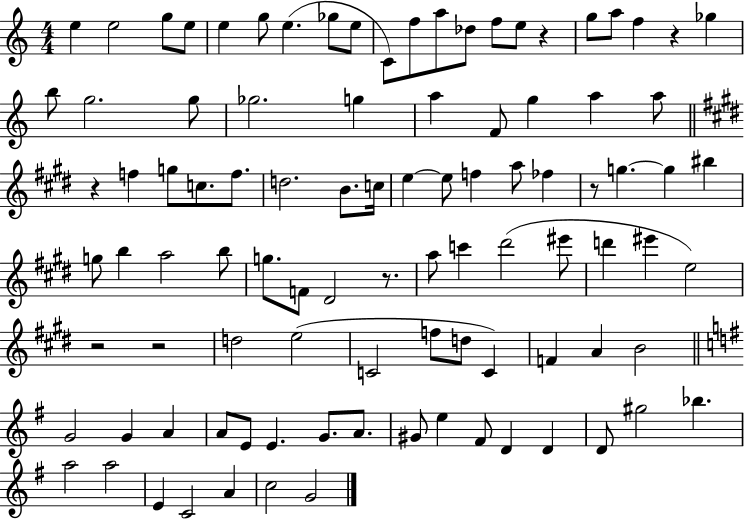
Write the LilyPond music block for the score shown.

{
  \clef treble
  \numericTimeSignature
  \time 4/4
  \key c \major
  e''4 e''2 g''8 e''8 | e''4 g''8 e''4.( ges''8 e''8 | c'8) f''8 a''8 des''8 f''8 e''8 r4 | g''8 a''8 f''4 r4 ges''4 | \break b''8 g''2. g''8 | ges''2. g''4 | a''4 f'8 g''4 a''4 a''8 | \bar "||" \break \key e \major r4 f''4 g''8 c''8. f''8. | d''2. b'8. c''16 | e''4~ e''8 f''4 a''8 fes''4 | r8 g''4.~ g''4 bis''4 | \break g''8 b''4 a''2 b''8 | g''8. f'8 dis'2 r8. | a''8 c'''4 dis'''2( eis'''8 | d'''4 eis'''4 e''2) | \break r2 r2 | d''2 e''2( | c'2 f''8 d''8 c'4) | f'4 a'4 b'2 | \break \bar "||" \break \key e \minor g'2 g'4 a'4 | a'8 e'8 e'4. g'8. a'8. | gis'8 e''4 fis'8 d'4 d'4 | d'8 gis''2 bes''4. | \break a''2 a''2 | e'4 c'2 a'4 | c''2 g'2 | \bar "|."
}